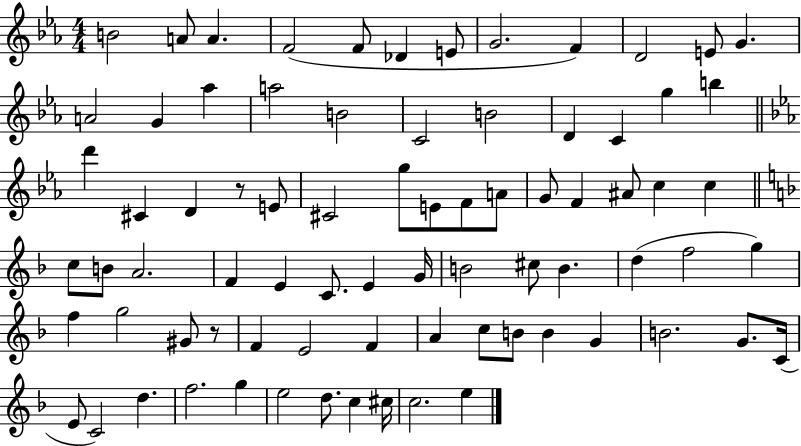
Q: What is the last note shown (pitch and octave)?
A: E5